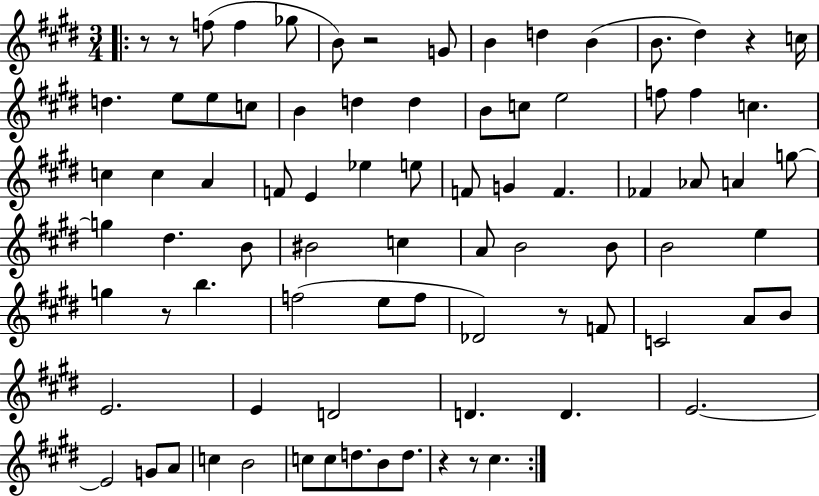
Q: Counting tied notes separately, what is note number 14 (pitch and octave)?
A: E5